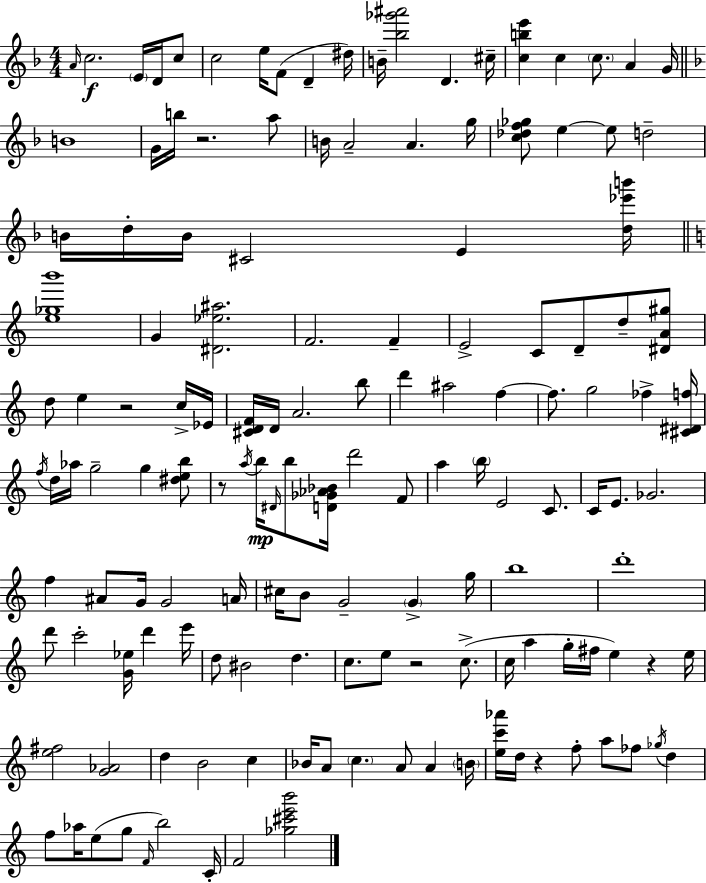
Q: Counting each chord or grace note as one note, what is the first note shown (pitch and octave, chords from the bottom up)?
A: A4